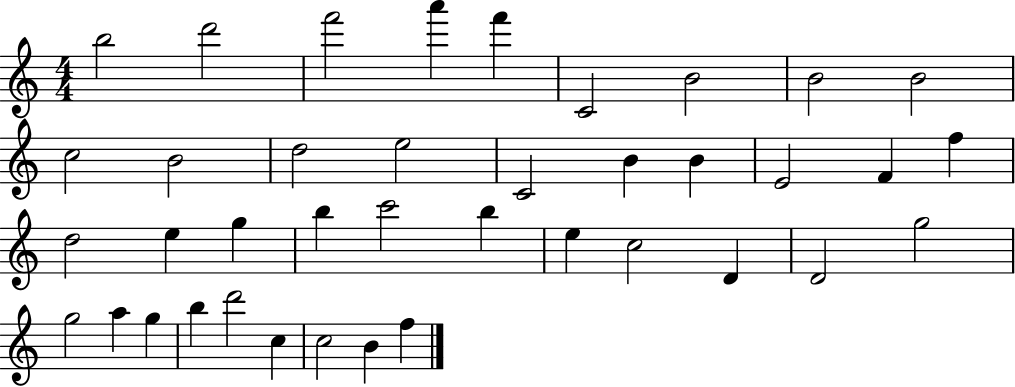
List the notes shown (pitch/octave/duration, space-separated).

B5/h D6/h F6/h A6/q F6/q C4/h B4/h B4/h B4/h C5/h B4/h D5/h E5/h C4/h B4/q B4/q E4/h F4/q F5/q D5/h E5/q G5/q B5/q C6/h B5/q E5/q C5/h D4/q D4/h G5/h G5/h A5/q G5/q B5/q D6/h C5/q C5/h B4/q F5/q